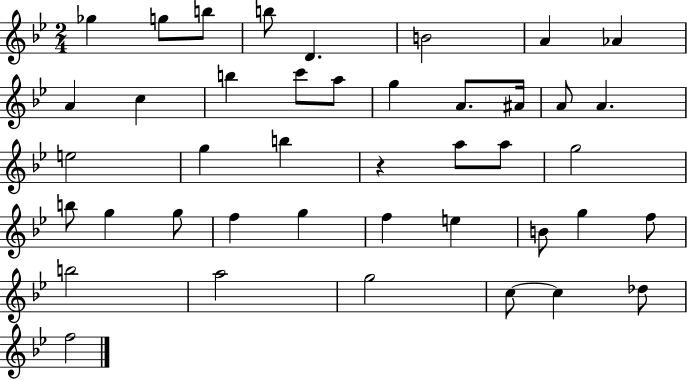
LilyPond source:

{
  \clef treble
  \numericTimeSignature
  \time 2/4
  \key bes \major
  ges''4 g''8 b''8 | b''8 d'4. | b'2 | a'4 aes'4 | \break a'4 c''4 | b''4 c'''8 a''8 | g''4 a'8. ais'16 | a'8 a'4. | \break e''2 | g''4 b''4 | r4 a''8 a''8 | g''2 | \break b''8 g''4 g''8 | f''4 g''4 | f''4 e''4 | b'8 g''4 f''8 | \break b''2 | a''2 | g''2 | c''8~ c''4 des''8 | \break f''2 | \bar "|."
}